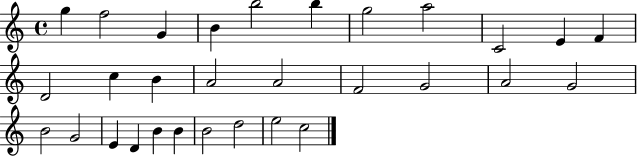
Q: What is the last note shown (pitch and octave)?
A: C5